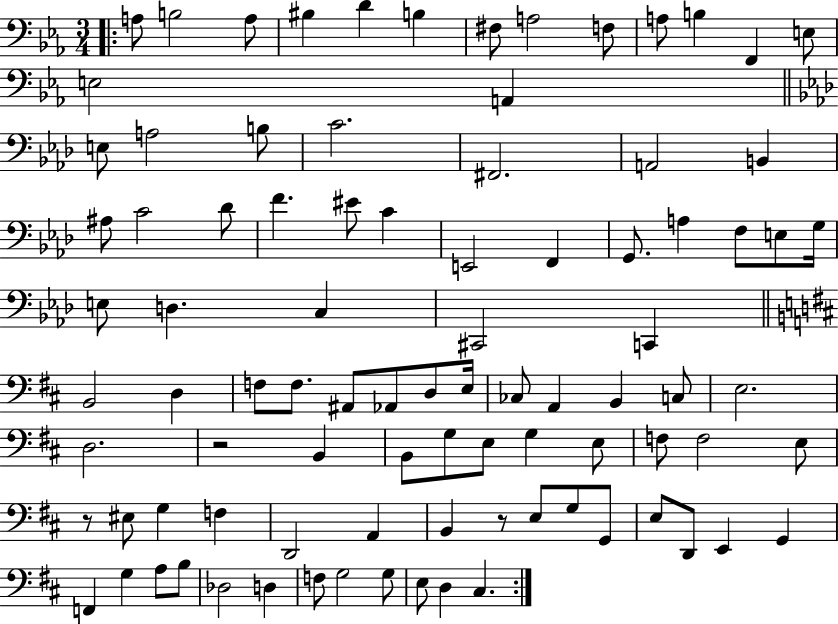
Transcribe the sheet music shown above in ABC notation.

X:1
T:
M:3/4
L:1/8
K:Eb clef=bass
|: =A, =B,4 =A, | ^B,2 D2 =B,2 | ^F, =A,4 =F, | =A, =B,2 F,,2 =E, |
=E,4 =A,,2 ||
K:Fm clef=bass
=E, =A,4 =B, | C6 | ^F,,6 | =A,,4 =B,,2 |
^A, C4 D | F3 ^E C2 | =E,,4 F,,2 | G,,3/2 =A,2 F, =E, G,/2 |
=E, =D,3 C,2 | ^C,,4 =C,,2 ||
K:D clef=bass
B,,4 D,2 | =F, =F,3/2 ^A,, _A,, D, E,/2 | _C, A,,2 B,,2 =C, | E,6 |
D,6 | z4 B,,2 | B,, G, E, G,2 E, | =F, =F,4 E, |
z ^E, G,2 =F,2 | D,,4 A,,2 | B,,2 z E, G, G,, | E, D,, E,,2 G,,2 |
=F,,2 G,2 A, B, | _D,4 =D,2 | =F, G,4 G, | E, D,2 C,3 :|